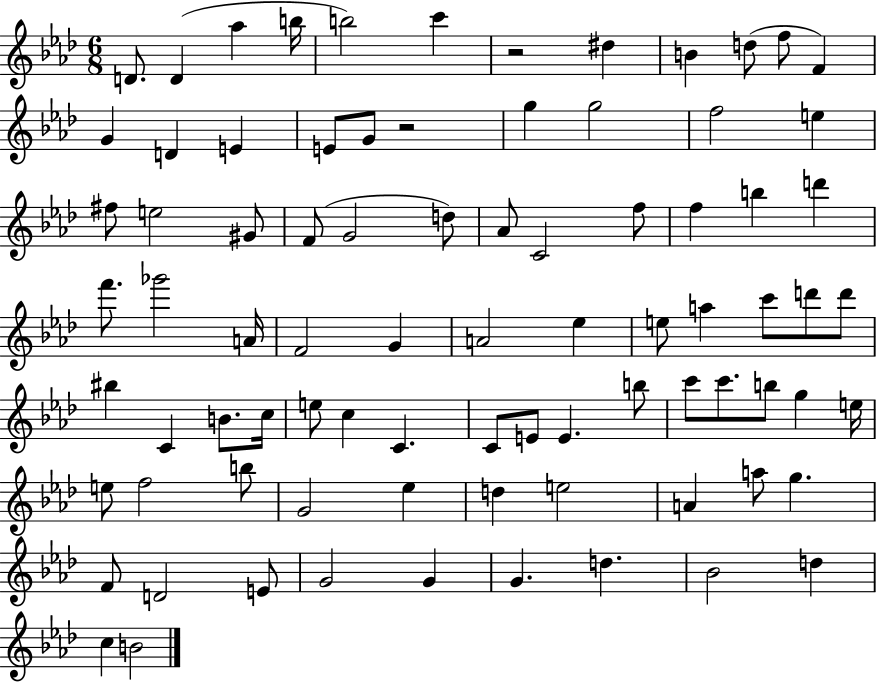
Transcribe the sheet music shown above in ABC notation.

X:1
T:
M:6/8
L:1/8
K:Ab
=D3/2 (=D2 a2 =b/2 | =b4) c'2 | z4 ^d2 | =B2 (=d f F2) |
G2 =D2 =E2 | =E G z4 | g2 g4 | f4 =e2 |
^f =e4 ^G | (F G4 =d) | A C4 f | f2 =b2 =d'2 |
f'3/2 _g'4 =A/2 | F4 G2 | =A4 e2 | =e =a2 c' =d' =d' |
^b2 C2 =B3/2 c/2 | =e c2 C3 | C =E =E3 =b | c' c'3/2 =b g2 =e/2 |
=e f4 =b | G4 e2 | =d2 =e4 | =A2 =a g3 |
F =D4 =E | G4 G2 | G3 =d3 | B4 =d2 |
c2 =B4 |]